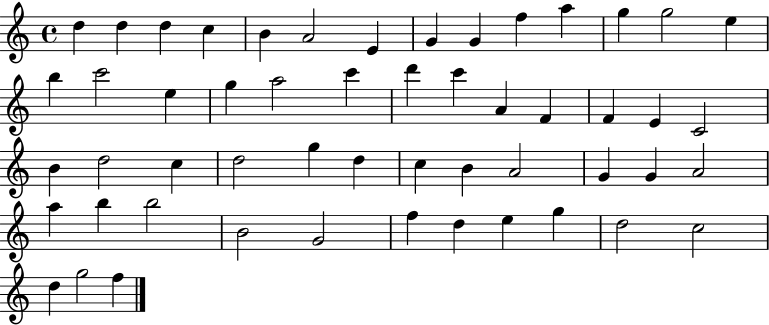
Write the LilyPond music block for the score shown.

{
  \clef treble
  \time 4/4
  \defaultTimeSignature
  \key c \major
  d''4 d''4 d''4 c''4 | b'4 a'2 e'4 | g'4 g'4 f''4 a''4 | g''4 g''2 e''4 | \break b''4 c'''2 e''4 | g''4 a''2 c'''4 | d'''4 c'''4 a'4 f'4 | f'4 e'4 c'2 | \break b'4 d''2 c''4 | d''2 g''4 d''4 | c''4 b'4 a'2 | g'4 g'4 a'2 | \break a''4 b''4 b''2 | b'2 g'2 | f''4 d''4 e''4 g''4 | d''2 c''2 | \break d''4 g''2 f''4 | \bar "|."
}